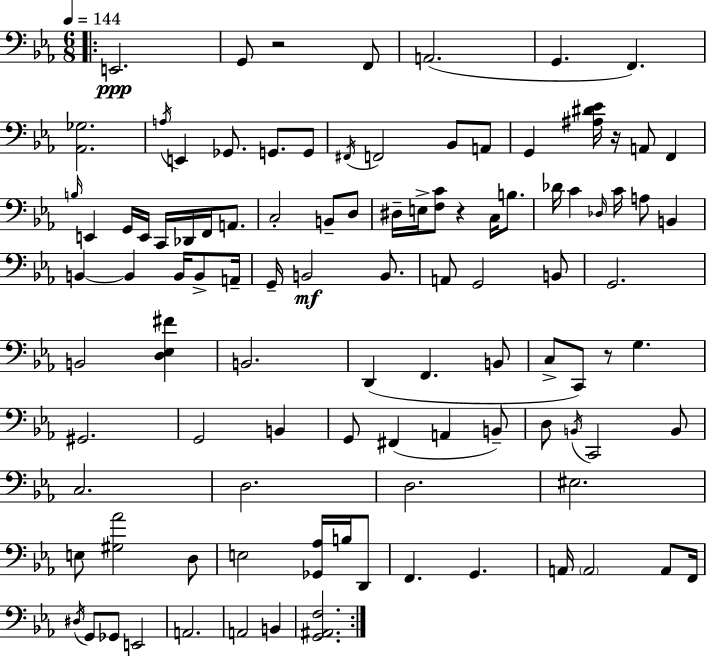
X:1
T:
M:6/8
L:1/8
Q:1/4=144
K:Eb clef=bass
|: !ppp!=E,,6 | G,, z4 F,, | (=A,,6 | G,,3 F,,3) |
[A,,_G,]6 | {/=A,/2} =E,,2 _G,,3/2 =G,,3/2 =G,, | {/^F,,/2} =F,,4 B,, =A,, | G,,2 [^A,^DE]/2 z/2 =A,, F,,2 |
{=B,/2} =E,,2 G,,/2 =E,,/2 C,,/2 _D,,/2 F,,/2 =A,,3/2 | .C,4 !tenuto!=B,, D, | !tenuto!^D,/2 !accent!=E,/2 [F,C] z2 C,/2 =B,3/2 | _D/2 C2 {_D,/2} C/2 =A, =B,,2 |
=B,,2- =B,,2 =B,,/2 !accent!=B,, !tenuto!=A,,/2 | !tenuto!G,,/2 !mf!=B,,4 =B,,3/2 | =A,, G,,4 =B,, | G,,6 |
=B,,4 [D,E,^F]2 | =B,,6 | (D,,2 F,,3 =B,, | !accent!C, C,,) z G,3 |
^G,,6 | G,,4 =B,,2 | G,, (^F,,2 =A,,2 !tenuto!=B,,) | D, {/=B,,/2} C,,4 =B,, |
C,6 | D,6 | D,6 | ^E,6 |
=E, [^G,A]4 D, | =E,4 [_G,,A,]/2 =B,/2 D,, | F,,3 G,,3 | =A,,/2 =A,,4 =A,, F,,/2 |
{/^D,/2} G,, _G,, =E,,4 | =A,,6 | =A,,4 =B,,2 | [G,,^A,,F,]6 :|